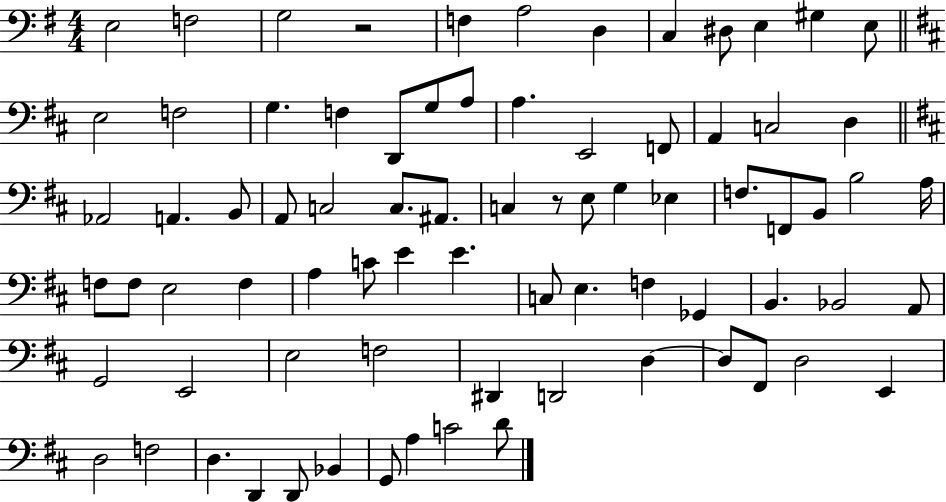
{
  \clef bass
  \numericTimeSignature
  \time 4/4
  \key g \major
  e2 f2 | g2 r2 | f4 a2 d4 | c4 dis8 e4 gis4 e8 | \break \bar "||" \break \key d \major e2 f2 | g4. f4 d,8 g8 a8 | a4. e,2 f,8 | a,4 c2 d4 | \break \bar "||" \break \key d \major aes,2 a,4. b,8 | a,8 c2 c8. ais,8. | c4 r8 e8 g4 ees4 | f8. f,8 b,8 b2 a16 | \break f8 f8 e2 f4 | a4 c'8 e'4 e'4. | c8 e4. f4 ges,4 | b,4. bes,2 a,8 | \break g,2 e,2 | e2 f2 | dis,4 d,2 d4~ | d8 fis,8 d2 e,4 | \break d2 f2 | d4. d,4 d,8 bes,4 | g,8 a4 c'2 d'8 | \bar "|."
}